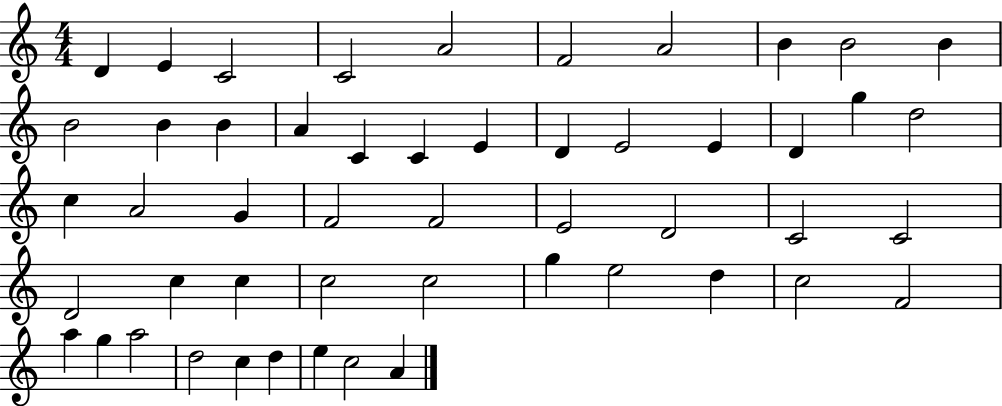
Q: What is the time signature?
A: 4/4